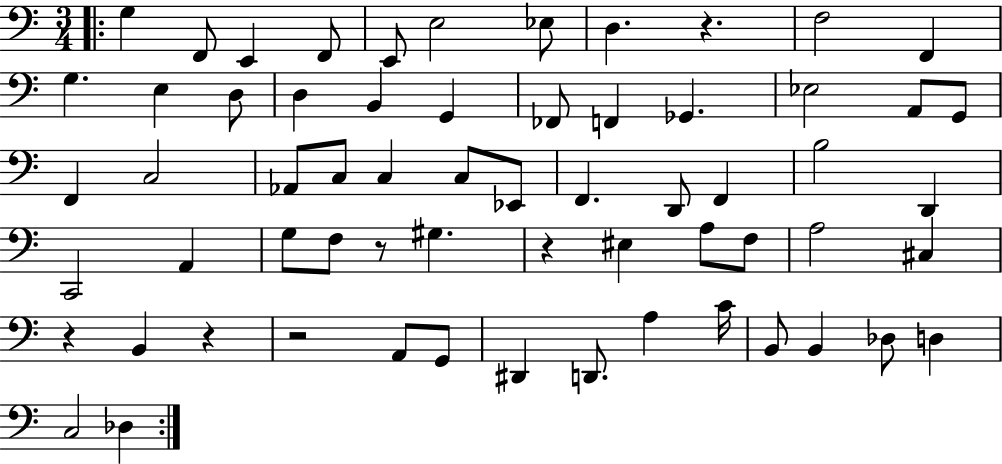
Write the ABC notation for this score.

X:1
T:
M:3/4
L:1/8
K:C clef=bass
|: G,2 F,, E,,2 F,, | E,, E,4 _E, | D,3 z3 | F,4 F,,2 |
G,3 E,2 D, | D,2 B,,2 G,,2 | _F,, =F,,2 _G,,3 | _E,4 A,, G,, |
F,,2 C,4 | _A,, C, C,2 C, _E,, | F,,3 D,, F,,2 | B,4 D,,2 |
C,,4 A,,2 | G, F, z ^G,3 | z2 ^E,2 A, F, | A,4 ^C,2 |
z2 B,,2 z2 | z4 A,, G,, | ^D,,2 =D,,3/2 A,2 C/2 | B,, B,,2 _D, =D,2 |
C,4 _D,2 :|